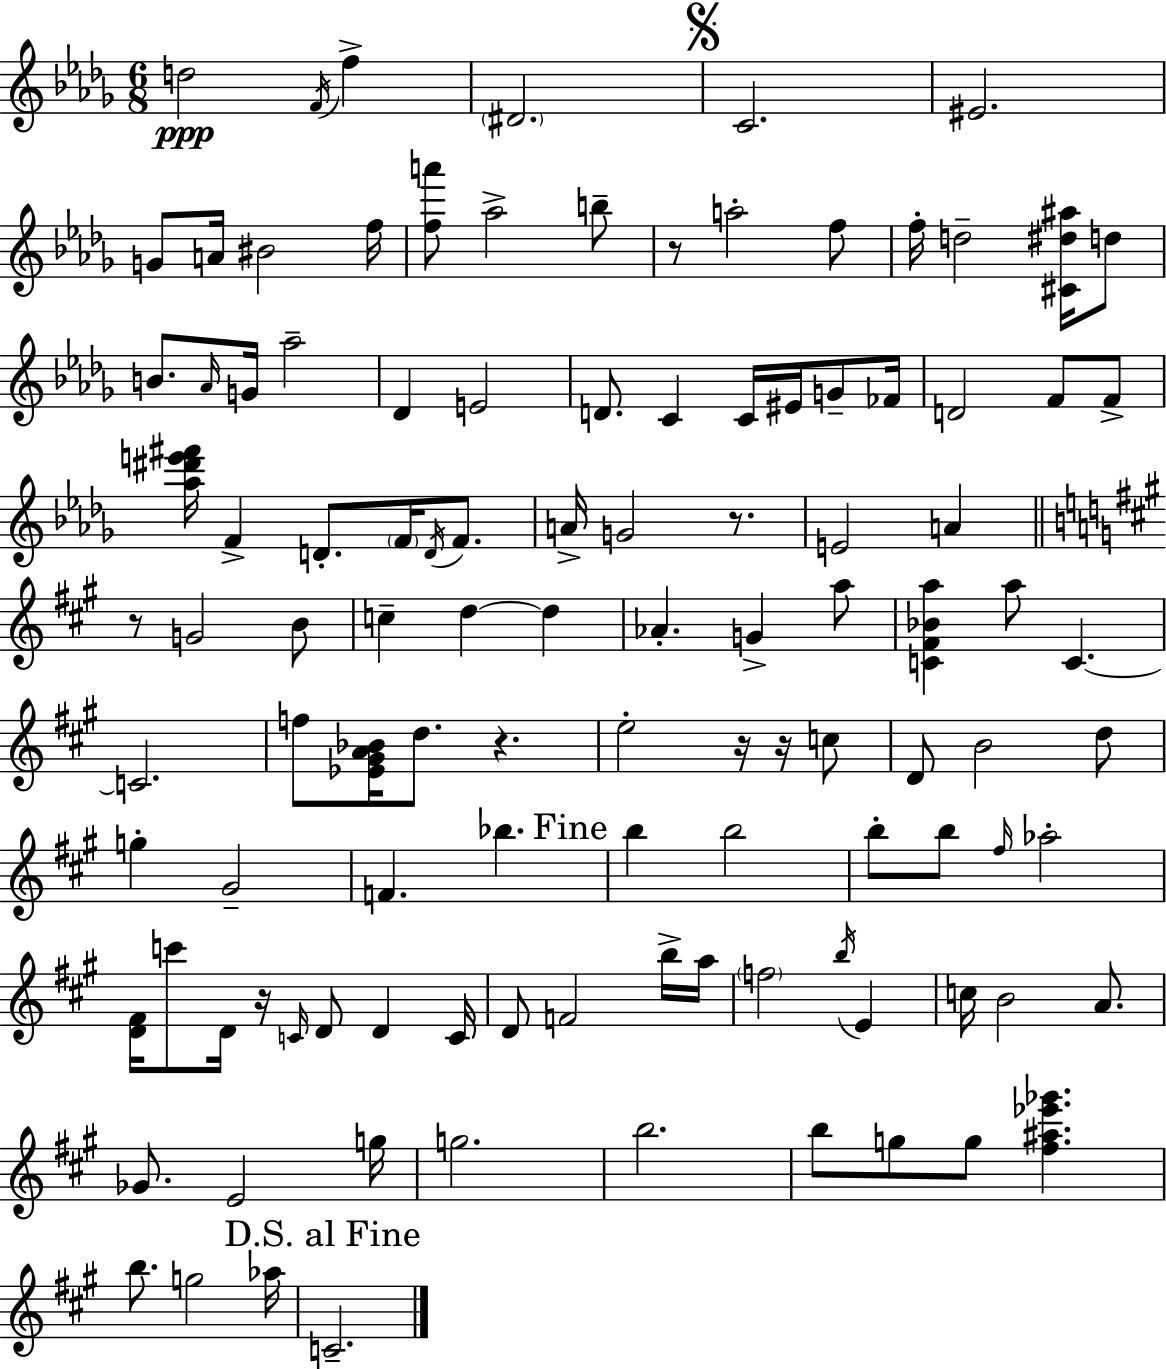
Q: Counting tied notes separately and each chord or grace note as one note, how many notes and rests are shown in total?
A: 111